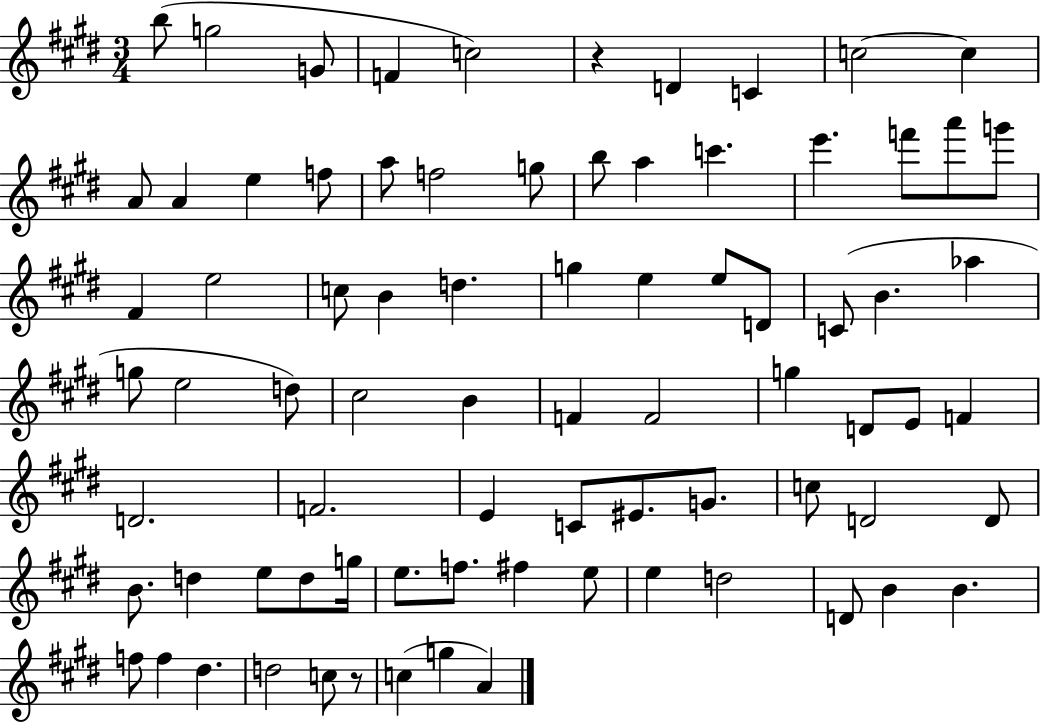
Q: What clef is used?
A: treble